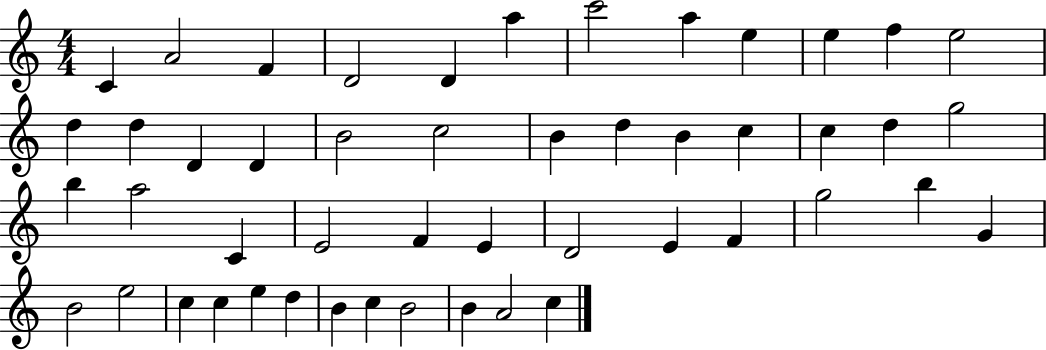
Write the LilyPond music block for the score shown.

{
  \clef treble
  \numericTimeSignature
  \time 4/4
  \key c \major
  c'4 a'2 f'4 | d'2 d'4 a''4 | c'''2 a''4 e''4 | e''4 f''4 e''2 | \break d''4 d''4 d'4 d'4 | b'2 c''2 | b'4 d''4 b'4 c''4 | c''4 d''4 g''2 | \break b''4 a''2 c'4 | e'2 f'4 e'4 | d'2 e'4 f'4 | g''2 b''4 g'4 | \break b'2 e''2 | c''4 c''4 e''4 d''4 | b'4 c''4 b'2 | b'4 a'2 c''4 | \break \bar "|."
}